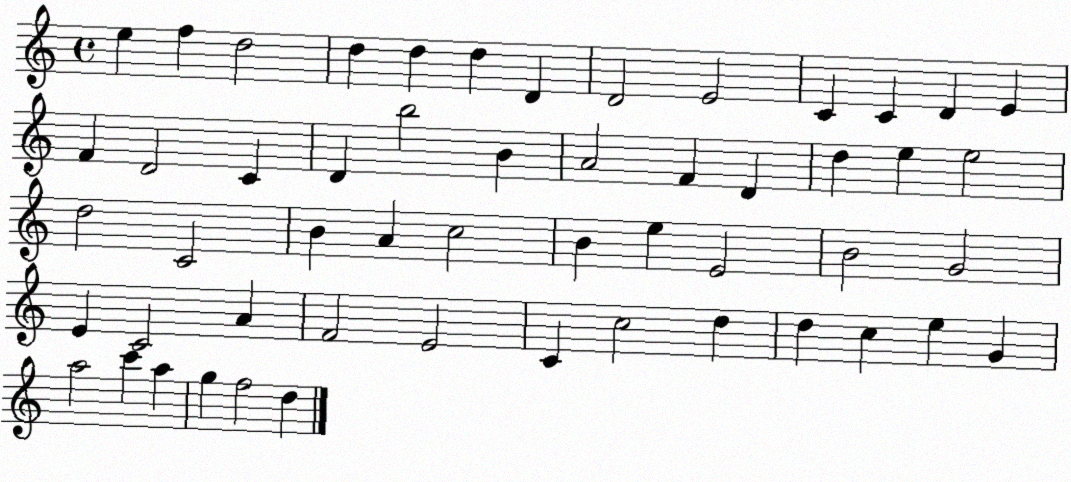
X:1
T:
M:C
L:1/8
K:C
e2 f2 d4 | d2 d2 d2 D2 | D4 E4 | C2 C2 D2 E2 |
F2 D4 C2 | D2 b4 B2 | A4 F2 D2 | d2 e2 e4 |
d4 C4 | B2 A2 c4 | B2 e2 E4 | B4 G4 |
E2 C4 A2 | F4 E4 | C2 c4 d2 | d2 c2 e2 G2 |
a4 c'2 a2 | g2 f4 d2 |]